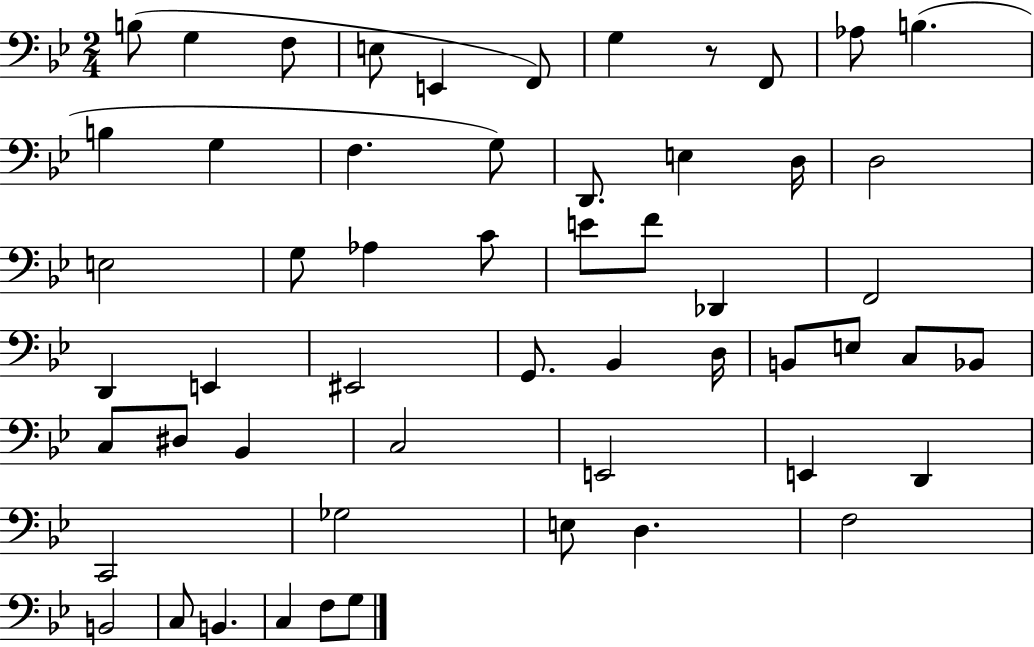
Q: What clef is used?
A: bass